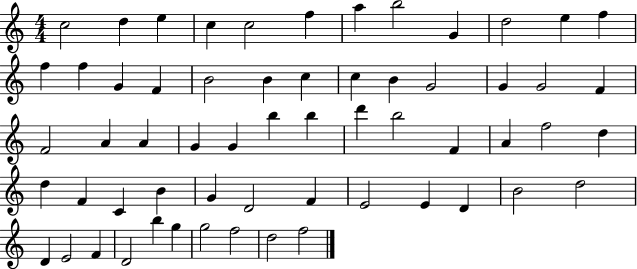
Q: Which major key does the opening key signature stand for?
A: C major